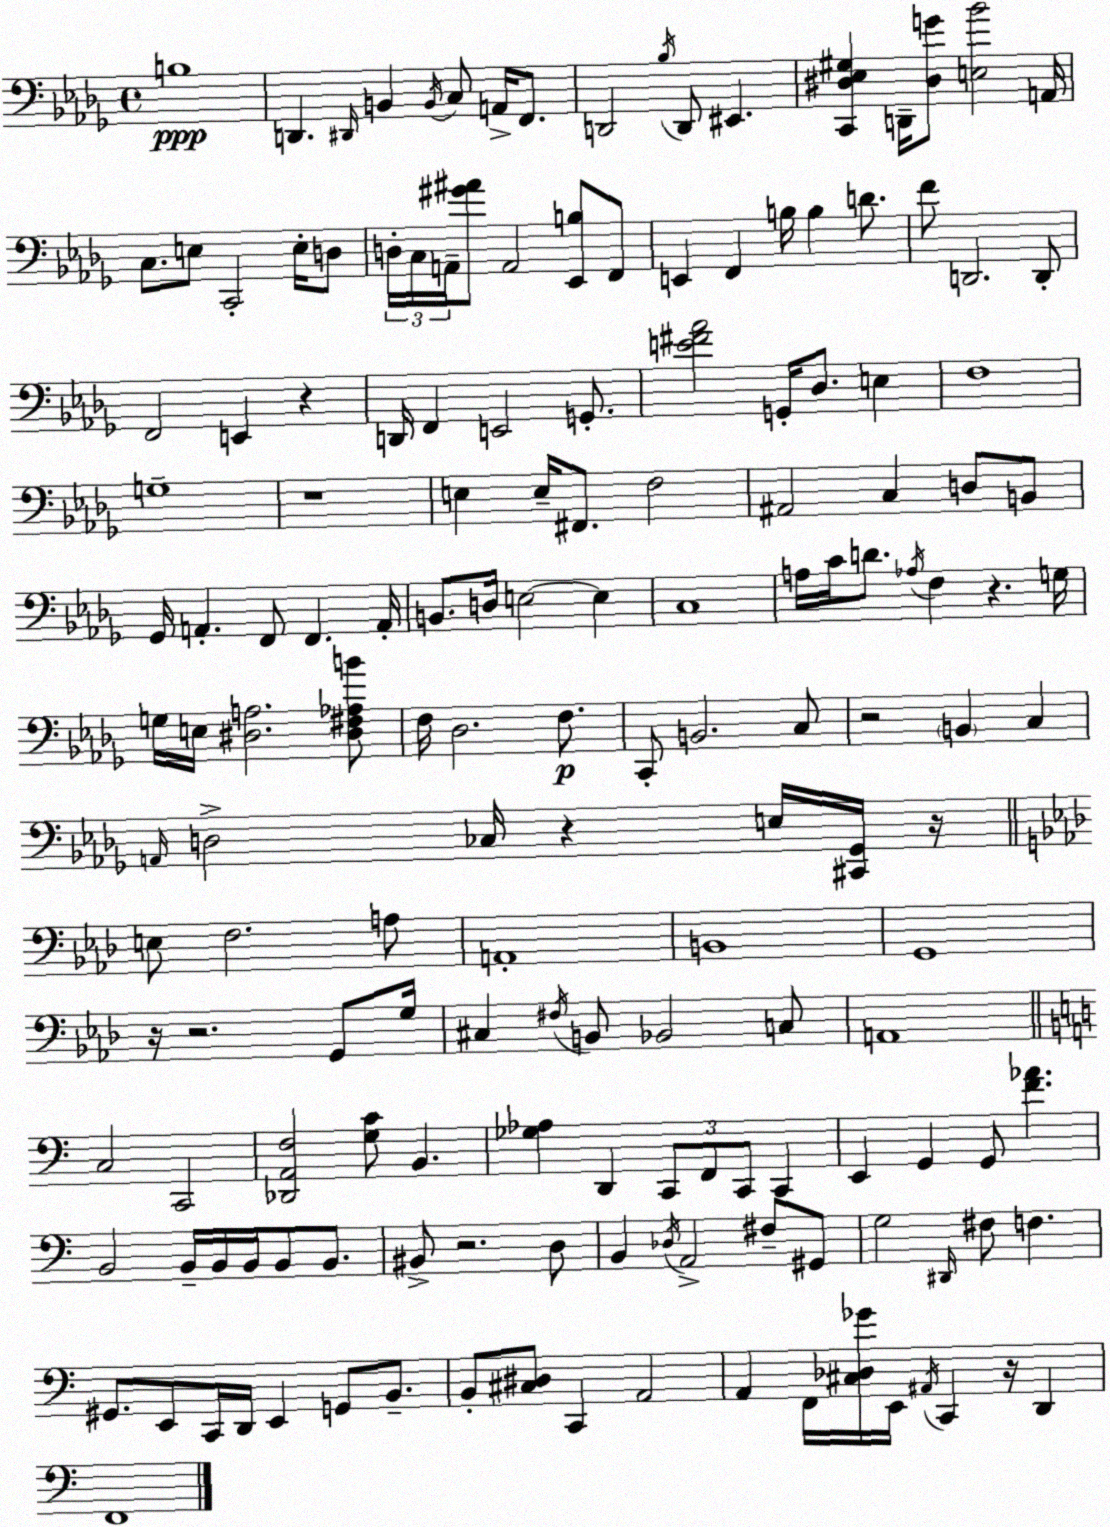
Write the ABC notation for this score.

X:1
T:
M:C
L:1/8
K:Bbm clef=bass
!ppp!=B,8 | =D,,3 {^D,,/2} =B,,2 {/=B,,/2} C, !accent!=A,,/2 F,,3/2 | =D,,4 {/B,/2} =D,, ^E,,3 | [C,,^D,E,^G,]2 !tenuto!=D,,/2 [^D,=G] [=E,B]4 =A,,/2 |
C,3/2 =E, .C,,4 .=E,/2 =D, | (3.=D,/2 C,/2 !tenuto!=A,,/2 [^G^A] =A,,4 [E,,=B,] F,, | =E,,2 F,,2 =B,/2 =B,2 =D3/2 | F =D,,6 .=D,, |
F,,4 =E,,2 z2 | =D,,/2 F,,2 =E,,4 .=G,,3/2 | [=E^FA]4 .=G,,/2 D,3/2 =E,2 | F,8 |
!tenuto!=G,8 | z8 | =E,2 !tenuto!=E,/2 ^F,,3/2 =F,4 | ^A,,4 C,2 =D, =B,, |
G,,/2 .=A,,3 F,, F,,3 .=A,,/2 | =B,,3/2 =D,/2 =E,4- =E,2 | C,8 | =A,/2 C/2 =D3/2 {/_A,/2} F,2 z3 =G,/2 |
=G,/2 =E,/2 [^D,=A,]6 [^D,^F,_A,=B] | F,/2 D,6 !p!F,3/2 | .C,, =B,,6 C, | z4 =B,,2 C,2 |
{=A,,/2} !accent!=D,4 _C,/2 z2 =E,/2 [^C,,G,,]/2 z/2 ||
K:Fm clef=bass
=E, F,6 =A, | .=A,,8 | =B,,8 | G,,8 |
z/2 z6 G,, G,/2 | ^C,2 {/^F,/2} =B,, _B,,4 =C, | =A,,8 ||
K:C clef=bass
C,4 C,,4 | [_D,,A,,F,]4 [G,C] B,,3 | [_G,_A,]2 D,,2 (3C,, F,, C,, C,,2 | E,,2 G,,2 G,, [F_A]3 |
B,,4 !tenuto!B,,/2 B,,/2 B,,/2 B,, B,,3/2 | !accent!^B,, z6 D, | B,,2 {/_D,/2} !accent!A,,4 !tenuto!^F, ^G,, | G,4 {^D,,/2} ^F, =F,3 |
^G,,3/2 E,, C,,/2 D,,/2 E,,2 =G,, !tenuto!B,,3/2 | .B,, [^C,^D,] =C,,2 A,,4 | A,,2 F,,/2 [^C,_D,_G]/2 E,,/2 {/^A,,/2} =C,,2 z/2 =D,,2 | F,,8 |]